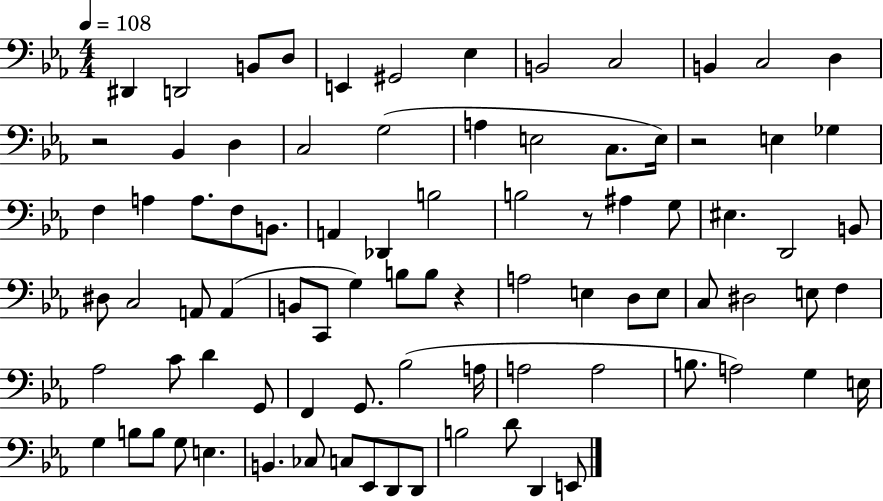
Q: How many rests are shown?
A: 4